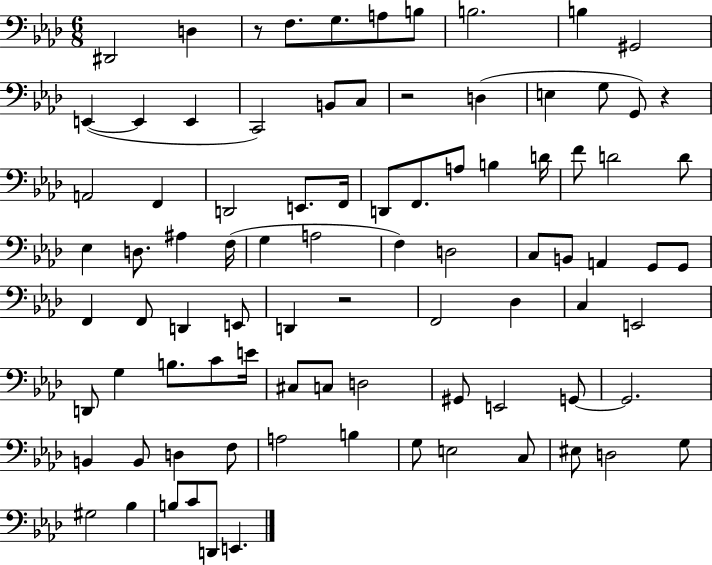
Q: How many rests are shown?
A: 4